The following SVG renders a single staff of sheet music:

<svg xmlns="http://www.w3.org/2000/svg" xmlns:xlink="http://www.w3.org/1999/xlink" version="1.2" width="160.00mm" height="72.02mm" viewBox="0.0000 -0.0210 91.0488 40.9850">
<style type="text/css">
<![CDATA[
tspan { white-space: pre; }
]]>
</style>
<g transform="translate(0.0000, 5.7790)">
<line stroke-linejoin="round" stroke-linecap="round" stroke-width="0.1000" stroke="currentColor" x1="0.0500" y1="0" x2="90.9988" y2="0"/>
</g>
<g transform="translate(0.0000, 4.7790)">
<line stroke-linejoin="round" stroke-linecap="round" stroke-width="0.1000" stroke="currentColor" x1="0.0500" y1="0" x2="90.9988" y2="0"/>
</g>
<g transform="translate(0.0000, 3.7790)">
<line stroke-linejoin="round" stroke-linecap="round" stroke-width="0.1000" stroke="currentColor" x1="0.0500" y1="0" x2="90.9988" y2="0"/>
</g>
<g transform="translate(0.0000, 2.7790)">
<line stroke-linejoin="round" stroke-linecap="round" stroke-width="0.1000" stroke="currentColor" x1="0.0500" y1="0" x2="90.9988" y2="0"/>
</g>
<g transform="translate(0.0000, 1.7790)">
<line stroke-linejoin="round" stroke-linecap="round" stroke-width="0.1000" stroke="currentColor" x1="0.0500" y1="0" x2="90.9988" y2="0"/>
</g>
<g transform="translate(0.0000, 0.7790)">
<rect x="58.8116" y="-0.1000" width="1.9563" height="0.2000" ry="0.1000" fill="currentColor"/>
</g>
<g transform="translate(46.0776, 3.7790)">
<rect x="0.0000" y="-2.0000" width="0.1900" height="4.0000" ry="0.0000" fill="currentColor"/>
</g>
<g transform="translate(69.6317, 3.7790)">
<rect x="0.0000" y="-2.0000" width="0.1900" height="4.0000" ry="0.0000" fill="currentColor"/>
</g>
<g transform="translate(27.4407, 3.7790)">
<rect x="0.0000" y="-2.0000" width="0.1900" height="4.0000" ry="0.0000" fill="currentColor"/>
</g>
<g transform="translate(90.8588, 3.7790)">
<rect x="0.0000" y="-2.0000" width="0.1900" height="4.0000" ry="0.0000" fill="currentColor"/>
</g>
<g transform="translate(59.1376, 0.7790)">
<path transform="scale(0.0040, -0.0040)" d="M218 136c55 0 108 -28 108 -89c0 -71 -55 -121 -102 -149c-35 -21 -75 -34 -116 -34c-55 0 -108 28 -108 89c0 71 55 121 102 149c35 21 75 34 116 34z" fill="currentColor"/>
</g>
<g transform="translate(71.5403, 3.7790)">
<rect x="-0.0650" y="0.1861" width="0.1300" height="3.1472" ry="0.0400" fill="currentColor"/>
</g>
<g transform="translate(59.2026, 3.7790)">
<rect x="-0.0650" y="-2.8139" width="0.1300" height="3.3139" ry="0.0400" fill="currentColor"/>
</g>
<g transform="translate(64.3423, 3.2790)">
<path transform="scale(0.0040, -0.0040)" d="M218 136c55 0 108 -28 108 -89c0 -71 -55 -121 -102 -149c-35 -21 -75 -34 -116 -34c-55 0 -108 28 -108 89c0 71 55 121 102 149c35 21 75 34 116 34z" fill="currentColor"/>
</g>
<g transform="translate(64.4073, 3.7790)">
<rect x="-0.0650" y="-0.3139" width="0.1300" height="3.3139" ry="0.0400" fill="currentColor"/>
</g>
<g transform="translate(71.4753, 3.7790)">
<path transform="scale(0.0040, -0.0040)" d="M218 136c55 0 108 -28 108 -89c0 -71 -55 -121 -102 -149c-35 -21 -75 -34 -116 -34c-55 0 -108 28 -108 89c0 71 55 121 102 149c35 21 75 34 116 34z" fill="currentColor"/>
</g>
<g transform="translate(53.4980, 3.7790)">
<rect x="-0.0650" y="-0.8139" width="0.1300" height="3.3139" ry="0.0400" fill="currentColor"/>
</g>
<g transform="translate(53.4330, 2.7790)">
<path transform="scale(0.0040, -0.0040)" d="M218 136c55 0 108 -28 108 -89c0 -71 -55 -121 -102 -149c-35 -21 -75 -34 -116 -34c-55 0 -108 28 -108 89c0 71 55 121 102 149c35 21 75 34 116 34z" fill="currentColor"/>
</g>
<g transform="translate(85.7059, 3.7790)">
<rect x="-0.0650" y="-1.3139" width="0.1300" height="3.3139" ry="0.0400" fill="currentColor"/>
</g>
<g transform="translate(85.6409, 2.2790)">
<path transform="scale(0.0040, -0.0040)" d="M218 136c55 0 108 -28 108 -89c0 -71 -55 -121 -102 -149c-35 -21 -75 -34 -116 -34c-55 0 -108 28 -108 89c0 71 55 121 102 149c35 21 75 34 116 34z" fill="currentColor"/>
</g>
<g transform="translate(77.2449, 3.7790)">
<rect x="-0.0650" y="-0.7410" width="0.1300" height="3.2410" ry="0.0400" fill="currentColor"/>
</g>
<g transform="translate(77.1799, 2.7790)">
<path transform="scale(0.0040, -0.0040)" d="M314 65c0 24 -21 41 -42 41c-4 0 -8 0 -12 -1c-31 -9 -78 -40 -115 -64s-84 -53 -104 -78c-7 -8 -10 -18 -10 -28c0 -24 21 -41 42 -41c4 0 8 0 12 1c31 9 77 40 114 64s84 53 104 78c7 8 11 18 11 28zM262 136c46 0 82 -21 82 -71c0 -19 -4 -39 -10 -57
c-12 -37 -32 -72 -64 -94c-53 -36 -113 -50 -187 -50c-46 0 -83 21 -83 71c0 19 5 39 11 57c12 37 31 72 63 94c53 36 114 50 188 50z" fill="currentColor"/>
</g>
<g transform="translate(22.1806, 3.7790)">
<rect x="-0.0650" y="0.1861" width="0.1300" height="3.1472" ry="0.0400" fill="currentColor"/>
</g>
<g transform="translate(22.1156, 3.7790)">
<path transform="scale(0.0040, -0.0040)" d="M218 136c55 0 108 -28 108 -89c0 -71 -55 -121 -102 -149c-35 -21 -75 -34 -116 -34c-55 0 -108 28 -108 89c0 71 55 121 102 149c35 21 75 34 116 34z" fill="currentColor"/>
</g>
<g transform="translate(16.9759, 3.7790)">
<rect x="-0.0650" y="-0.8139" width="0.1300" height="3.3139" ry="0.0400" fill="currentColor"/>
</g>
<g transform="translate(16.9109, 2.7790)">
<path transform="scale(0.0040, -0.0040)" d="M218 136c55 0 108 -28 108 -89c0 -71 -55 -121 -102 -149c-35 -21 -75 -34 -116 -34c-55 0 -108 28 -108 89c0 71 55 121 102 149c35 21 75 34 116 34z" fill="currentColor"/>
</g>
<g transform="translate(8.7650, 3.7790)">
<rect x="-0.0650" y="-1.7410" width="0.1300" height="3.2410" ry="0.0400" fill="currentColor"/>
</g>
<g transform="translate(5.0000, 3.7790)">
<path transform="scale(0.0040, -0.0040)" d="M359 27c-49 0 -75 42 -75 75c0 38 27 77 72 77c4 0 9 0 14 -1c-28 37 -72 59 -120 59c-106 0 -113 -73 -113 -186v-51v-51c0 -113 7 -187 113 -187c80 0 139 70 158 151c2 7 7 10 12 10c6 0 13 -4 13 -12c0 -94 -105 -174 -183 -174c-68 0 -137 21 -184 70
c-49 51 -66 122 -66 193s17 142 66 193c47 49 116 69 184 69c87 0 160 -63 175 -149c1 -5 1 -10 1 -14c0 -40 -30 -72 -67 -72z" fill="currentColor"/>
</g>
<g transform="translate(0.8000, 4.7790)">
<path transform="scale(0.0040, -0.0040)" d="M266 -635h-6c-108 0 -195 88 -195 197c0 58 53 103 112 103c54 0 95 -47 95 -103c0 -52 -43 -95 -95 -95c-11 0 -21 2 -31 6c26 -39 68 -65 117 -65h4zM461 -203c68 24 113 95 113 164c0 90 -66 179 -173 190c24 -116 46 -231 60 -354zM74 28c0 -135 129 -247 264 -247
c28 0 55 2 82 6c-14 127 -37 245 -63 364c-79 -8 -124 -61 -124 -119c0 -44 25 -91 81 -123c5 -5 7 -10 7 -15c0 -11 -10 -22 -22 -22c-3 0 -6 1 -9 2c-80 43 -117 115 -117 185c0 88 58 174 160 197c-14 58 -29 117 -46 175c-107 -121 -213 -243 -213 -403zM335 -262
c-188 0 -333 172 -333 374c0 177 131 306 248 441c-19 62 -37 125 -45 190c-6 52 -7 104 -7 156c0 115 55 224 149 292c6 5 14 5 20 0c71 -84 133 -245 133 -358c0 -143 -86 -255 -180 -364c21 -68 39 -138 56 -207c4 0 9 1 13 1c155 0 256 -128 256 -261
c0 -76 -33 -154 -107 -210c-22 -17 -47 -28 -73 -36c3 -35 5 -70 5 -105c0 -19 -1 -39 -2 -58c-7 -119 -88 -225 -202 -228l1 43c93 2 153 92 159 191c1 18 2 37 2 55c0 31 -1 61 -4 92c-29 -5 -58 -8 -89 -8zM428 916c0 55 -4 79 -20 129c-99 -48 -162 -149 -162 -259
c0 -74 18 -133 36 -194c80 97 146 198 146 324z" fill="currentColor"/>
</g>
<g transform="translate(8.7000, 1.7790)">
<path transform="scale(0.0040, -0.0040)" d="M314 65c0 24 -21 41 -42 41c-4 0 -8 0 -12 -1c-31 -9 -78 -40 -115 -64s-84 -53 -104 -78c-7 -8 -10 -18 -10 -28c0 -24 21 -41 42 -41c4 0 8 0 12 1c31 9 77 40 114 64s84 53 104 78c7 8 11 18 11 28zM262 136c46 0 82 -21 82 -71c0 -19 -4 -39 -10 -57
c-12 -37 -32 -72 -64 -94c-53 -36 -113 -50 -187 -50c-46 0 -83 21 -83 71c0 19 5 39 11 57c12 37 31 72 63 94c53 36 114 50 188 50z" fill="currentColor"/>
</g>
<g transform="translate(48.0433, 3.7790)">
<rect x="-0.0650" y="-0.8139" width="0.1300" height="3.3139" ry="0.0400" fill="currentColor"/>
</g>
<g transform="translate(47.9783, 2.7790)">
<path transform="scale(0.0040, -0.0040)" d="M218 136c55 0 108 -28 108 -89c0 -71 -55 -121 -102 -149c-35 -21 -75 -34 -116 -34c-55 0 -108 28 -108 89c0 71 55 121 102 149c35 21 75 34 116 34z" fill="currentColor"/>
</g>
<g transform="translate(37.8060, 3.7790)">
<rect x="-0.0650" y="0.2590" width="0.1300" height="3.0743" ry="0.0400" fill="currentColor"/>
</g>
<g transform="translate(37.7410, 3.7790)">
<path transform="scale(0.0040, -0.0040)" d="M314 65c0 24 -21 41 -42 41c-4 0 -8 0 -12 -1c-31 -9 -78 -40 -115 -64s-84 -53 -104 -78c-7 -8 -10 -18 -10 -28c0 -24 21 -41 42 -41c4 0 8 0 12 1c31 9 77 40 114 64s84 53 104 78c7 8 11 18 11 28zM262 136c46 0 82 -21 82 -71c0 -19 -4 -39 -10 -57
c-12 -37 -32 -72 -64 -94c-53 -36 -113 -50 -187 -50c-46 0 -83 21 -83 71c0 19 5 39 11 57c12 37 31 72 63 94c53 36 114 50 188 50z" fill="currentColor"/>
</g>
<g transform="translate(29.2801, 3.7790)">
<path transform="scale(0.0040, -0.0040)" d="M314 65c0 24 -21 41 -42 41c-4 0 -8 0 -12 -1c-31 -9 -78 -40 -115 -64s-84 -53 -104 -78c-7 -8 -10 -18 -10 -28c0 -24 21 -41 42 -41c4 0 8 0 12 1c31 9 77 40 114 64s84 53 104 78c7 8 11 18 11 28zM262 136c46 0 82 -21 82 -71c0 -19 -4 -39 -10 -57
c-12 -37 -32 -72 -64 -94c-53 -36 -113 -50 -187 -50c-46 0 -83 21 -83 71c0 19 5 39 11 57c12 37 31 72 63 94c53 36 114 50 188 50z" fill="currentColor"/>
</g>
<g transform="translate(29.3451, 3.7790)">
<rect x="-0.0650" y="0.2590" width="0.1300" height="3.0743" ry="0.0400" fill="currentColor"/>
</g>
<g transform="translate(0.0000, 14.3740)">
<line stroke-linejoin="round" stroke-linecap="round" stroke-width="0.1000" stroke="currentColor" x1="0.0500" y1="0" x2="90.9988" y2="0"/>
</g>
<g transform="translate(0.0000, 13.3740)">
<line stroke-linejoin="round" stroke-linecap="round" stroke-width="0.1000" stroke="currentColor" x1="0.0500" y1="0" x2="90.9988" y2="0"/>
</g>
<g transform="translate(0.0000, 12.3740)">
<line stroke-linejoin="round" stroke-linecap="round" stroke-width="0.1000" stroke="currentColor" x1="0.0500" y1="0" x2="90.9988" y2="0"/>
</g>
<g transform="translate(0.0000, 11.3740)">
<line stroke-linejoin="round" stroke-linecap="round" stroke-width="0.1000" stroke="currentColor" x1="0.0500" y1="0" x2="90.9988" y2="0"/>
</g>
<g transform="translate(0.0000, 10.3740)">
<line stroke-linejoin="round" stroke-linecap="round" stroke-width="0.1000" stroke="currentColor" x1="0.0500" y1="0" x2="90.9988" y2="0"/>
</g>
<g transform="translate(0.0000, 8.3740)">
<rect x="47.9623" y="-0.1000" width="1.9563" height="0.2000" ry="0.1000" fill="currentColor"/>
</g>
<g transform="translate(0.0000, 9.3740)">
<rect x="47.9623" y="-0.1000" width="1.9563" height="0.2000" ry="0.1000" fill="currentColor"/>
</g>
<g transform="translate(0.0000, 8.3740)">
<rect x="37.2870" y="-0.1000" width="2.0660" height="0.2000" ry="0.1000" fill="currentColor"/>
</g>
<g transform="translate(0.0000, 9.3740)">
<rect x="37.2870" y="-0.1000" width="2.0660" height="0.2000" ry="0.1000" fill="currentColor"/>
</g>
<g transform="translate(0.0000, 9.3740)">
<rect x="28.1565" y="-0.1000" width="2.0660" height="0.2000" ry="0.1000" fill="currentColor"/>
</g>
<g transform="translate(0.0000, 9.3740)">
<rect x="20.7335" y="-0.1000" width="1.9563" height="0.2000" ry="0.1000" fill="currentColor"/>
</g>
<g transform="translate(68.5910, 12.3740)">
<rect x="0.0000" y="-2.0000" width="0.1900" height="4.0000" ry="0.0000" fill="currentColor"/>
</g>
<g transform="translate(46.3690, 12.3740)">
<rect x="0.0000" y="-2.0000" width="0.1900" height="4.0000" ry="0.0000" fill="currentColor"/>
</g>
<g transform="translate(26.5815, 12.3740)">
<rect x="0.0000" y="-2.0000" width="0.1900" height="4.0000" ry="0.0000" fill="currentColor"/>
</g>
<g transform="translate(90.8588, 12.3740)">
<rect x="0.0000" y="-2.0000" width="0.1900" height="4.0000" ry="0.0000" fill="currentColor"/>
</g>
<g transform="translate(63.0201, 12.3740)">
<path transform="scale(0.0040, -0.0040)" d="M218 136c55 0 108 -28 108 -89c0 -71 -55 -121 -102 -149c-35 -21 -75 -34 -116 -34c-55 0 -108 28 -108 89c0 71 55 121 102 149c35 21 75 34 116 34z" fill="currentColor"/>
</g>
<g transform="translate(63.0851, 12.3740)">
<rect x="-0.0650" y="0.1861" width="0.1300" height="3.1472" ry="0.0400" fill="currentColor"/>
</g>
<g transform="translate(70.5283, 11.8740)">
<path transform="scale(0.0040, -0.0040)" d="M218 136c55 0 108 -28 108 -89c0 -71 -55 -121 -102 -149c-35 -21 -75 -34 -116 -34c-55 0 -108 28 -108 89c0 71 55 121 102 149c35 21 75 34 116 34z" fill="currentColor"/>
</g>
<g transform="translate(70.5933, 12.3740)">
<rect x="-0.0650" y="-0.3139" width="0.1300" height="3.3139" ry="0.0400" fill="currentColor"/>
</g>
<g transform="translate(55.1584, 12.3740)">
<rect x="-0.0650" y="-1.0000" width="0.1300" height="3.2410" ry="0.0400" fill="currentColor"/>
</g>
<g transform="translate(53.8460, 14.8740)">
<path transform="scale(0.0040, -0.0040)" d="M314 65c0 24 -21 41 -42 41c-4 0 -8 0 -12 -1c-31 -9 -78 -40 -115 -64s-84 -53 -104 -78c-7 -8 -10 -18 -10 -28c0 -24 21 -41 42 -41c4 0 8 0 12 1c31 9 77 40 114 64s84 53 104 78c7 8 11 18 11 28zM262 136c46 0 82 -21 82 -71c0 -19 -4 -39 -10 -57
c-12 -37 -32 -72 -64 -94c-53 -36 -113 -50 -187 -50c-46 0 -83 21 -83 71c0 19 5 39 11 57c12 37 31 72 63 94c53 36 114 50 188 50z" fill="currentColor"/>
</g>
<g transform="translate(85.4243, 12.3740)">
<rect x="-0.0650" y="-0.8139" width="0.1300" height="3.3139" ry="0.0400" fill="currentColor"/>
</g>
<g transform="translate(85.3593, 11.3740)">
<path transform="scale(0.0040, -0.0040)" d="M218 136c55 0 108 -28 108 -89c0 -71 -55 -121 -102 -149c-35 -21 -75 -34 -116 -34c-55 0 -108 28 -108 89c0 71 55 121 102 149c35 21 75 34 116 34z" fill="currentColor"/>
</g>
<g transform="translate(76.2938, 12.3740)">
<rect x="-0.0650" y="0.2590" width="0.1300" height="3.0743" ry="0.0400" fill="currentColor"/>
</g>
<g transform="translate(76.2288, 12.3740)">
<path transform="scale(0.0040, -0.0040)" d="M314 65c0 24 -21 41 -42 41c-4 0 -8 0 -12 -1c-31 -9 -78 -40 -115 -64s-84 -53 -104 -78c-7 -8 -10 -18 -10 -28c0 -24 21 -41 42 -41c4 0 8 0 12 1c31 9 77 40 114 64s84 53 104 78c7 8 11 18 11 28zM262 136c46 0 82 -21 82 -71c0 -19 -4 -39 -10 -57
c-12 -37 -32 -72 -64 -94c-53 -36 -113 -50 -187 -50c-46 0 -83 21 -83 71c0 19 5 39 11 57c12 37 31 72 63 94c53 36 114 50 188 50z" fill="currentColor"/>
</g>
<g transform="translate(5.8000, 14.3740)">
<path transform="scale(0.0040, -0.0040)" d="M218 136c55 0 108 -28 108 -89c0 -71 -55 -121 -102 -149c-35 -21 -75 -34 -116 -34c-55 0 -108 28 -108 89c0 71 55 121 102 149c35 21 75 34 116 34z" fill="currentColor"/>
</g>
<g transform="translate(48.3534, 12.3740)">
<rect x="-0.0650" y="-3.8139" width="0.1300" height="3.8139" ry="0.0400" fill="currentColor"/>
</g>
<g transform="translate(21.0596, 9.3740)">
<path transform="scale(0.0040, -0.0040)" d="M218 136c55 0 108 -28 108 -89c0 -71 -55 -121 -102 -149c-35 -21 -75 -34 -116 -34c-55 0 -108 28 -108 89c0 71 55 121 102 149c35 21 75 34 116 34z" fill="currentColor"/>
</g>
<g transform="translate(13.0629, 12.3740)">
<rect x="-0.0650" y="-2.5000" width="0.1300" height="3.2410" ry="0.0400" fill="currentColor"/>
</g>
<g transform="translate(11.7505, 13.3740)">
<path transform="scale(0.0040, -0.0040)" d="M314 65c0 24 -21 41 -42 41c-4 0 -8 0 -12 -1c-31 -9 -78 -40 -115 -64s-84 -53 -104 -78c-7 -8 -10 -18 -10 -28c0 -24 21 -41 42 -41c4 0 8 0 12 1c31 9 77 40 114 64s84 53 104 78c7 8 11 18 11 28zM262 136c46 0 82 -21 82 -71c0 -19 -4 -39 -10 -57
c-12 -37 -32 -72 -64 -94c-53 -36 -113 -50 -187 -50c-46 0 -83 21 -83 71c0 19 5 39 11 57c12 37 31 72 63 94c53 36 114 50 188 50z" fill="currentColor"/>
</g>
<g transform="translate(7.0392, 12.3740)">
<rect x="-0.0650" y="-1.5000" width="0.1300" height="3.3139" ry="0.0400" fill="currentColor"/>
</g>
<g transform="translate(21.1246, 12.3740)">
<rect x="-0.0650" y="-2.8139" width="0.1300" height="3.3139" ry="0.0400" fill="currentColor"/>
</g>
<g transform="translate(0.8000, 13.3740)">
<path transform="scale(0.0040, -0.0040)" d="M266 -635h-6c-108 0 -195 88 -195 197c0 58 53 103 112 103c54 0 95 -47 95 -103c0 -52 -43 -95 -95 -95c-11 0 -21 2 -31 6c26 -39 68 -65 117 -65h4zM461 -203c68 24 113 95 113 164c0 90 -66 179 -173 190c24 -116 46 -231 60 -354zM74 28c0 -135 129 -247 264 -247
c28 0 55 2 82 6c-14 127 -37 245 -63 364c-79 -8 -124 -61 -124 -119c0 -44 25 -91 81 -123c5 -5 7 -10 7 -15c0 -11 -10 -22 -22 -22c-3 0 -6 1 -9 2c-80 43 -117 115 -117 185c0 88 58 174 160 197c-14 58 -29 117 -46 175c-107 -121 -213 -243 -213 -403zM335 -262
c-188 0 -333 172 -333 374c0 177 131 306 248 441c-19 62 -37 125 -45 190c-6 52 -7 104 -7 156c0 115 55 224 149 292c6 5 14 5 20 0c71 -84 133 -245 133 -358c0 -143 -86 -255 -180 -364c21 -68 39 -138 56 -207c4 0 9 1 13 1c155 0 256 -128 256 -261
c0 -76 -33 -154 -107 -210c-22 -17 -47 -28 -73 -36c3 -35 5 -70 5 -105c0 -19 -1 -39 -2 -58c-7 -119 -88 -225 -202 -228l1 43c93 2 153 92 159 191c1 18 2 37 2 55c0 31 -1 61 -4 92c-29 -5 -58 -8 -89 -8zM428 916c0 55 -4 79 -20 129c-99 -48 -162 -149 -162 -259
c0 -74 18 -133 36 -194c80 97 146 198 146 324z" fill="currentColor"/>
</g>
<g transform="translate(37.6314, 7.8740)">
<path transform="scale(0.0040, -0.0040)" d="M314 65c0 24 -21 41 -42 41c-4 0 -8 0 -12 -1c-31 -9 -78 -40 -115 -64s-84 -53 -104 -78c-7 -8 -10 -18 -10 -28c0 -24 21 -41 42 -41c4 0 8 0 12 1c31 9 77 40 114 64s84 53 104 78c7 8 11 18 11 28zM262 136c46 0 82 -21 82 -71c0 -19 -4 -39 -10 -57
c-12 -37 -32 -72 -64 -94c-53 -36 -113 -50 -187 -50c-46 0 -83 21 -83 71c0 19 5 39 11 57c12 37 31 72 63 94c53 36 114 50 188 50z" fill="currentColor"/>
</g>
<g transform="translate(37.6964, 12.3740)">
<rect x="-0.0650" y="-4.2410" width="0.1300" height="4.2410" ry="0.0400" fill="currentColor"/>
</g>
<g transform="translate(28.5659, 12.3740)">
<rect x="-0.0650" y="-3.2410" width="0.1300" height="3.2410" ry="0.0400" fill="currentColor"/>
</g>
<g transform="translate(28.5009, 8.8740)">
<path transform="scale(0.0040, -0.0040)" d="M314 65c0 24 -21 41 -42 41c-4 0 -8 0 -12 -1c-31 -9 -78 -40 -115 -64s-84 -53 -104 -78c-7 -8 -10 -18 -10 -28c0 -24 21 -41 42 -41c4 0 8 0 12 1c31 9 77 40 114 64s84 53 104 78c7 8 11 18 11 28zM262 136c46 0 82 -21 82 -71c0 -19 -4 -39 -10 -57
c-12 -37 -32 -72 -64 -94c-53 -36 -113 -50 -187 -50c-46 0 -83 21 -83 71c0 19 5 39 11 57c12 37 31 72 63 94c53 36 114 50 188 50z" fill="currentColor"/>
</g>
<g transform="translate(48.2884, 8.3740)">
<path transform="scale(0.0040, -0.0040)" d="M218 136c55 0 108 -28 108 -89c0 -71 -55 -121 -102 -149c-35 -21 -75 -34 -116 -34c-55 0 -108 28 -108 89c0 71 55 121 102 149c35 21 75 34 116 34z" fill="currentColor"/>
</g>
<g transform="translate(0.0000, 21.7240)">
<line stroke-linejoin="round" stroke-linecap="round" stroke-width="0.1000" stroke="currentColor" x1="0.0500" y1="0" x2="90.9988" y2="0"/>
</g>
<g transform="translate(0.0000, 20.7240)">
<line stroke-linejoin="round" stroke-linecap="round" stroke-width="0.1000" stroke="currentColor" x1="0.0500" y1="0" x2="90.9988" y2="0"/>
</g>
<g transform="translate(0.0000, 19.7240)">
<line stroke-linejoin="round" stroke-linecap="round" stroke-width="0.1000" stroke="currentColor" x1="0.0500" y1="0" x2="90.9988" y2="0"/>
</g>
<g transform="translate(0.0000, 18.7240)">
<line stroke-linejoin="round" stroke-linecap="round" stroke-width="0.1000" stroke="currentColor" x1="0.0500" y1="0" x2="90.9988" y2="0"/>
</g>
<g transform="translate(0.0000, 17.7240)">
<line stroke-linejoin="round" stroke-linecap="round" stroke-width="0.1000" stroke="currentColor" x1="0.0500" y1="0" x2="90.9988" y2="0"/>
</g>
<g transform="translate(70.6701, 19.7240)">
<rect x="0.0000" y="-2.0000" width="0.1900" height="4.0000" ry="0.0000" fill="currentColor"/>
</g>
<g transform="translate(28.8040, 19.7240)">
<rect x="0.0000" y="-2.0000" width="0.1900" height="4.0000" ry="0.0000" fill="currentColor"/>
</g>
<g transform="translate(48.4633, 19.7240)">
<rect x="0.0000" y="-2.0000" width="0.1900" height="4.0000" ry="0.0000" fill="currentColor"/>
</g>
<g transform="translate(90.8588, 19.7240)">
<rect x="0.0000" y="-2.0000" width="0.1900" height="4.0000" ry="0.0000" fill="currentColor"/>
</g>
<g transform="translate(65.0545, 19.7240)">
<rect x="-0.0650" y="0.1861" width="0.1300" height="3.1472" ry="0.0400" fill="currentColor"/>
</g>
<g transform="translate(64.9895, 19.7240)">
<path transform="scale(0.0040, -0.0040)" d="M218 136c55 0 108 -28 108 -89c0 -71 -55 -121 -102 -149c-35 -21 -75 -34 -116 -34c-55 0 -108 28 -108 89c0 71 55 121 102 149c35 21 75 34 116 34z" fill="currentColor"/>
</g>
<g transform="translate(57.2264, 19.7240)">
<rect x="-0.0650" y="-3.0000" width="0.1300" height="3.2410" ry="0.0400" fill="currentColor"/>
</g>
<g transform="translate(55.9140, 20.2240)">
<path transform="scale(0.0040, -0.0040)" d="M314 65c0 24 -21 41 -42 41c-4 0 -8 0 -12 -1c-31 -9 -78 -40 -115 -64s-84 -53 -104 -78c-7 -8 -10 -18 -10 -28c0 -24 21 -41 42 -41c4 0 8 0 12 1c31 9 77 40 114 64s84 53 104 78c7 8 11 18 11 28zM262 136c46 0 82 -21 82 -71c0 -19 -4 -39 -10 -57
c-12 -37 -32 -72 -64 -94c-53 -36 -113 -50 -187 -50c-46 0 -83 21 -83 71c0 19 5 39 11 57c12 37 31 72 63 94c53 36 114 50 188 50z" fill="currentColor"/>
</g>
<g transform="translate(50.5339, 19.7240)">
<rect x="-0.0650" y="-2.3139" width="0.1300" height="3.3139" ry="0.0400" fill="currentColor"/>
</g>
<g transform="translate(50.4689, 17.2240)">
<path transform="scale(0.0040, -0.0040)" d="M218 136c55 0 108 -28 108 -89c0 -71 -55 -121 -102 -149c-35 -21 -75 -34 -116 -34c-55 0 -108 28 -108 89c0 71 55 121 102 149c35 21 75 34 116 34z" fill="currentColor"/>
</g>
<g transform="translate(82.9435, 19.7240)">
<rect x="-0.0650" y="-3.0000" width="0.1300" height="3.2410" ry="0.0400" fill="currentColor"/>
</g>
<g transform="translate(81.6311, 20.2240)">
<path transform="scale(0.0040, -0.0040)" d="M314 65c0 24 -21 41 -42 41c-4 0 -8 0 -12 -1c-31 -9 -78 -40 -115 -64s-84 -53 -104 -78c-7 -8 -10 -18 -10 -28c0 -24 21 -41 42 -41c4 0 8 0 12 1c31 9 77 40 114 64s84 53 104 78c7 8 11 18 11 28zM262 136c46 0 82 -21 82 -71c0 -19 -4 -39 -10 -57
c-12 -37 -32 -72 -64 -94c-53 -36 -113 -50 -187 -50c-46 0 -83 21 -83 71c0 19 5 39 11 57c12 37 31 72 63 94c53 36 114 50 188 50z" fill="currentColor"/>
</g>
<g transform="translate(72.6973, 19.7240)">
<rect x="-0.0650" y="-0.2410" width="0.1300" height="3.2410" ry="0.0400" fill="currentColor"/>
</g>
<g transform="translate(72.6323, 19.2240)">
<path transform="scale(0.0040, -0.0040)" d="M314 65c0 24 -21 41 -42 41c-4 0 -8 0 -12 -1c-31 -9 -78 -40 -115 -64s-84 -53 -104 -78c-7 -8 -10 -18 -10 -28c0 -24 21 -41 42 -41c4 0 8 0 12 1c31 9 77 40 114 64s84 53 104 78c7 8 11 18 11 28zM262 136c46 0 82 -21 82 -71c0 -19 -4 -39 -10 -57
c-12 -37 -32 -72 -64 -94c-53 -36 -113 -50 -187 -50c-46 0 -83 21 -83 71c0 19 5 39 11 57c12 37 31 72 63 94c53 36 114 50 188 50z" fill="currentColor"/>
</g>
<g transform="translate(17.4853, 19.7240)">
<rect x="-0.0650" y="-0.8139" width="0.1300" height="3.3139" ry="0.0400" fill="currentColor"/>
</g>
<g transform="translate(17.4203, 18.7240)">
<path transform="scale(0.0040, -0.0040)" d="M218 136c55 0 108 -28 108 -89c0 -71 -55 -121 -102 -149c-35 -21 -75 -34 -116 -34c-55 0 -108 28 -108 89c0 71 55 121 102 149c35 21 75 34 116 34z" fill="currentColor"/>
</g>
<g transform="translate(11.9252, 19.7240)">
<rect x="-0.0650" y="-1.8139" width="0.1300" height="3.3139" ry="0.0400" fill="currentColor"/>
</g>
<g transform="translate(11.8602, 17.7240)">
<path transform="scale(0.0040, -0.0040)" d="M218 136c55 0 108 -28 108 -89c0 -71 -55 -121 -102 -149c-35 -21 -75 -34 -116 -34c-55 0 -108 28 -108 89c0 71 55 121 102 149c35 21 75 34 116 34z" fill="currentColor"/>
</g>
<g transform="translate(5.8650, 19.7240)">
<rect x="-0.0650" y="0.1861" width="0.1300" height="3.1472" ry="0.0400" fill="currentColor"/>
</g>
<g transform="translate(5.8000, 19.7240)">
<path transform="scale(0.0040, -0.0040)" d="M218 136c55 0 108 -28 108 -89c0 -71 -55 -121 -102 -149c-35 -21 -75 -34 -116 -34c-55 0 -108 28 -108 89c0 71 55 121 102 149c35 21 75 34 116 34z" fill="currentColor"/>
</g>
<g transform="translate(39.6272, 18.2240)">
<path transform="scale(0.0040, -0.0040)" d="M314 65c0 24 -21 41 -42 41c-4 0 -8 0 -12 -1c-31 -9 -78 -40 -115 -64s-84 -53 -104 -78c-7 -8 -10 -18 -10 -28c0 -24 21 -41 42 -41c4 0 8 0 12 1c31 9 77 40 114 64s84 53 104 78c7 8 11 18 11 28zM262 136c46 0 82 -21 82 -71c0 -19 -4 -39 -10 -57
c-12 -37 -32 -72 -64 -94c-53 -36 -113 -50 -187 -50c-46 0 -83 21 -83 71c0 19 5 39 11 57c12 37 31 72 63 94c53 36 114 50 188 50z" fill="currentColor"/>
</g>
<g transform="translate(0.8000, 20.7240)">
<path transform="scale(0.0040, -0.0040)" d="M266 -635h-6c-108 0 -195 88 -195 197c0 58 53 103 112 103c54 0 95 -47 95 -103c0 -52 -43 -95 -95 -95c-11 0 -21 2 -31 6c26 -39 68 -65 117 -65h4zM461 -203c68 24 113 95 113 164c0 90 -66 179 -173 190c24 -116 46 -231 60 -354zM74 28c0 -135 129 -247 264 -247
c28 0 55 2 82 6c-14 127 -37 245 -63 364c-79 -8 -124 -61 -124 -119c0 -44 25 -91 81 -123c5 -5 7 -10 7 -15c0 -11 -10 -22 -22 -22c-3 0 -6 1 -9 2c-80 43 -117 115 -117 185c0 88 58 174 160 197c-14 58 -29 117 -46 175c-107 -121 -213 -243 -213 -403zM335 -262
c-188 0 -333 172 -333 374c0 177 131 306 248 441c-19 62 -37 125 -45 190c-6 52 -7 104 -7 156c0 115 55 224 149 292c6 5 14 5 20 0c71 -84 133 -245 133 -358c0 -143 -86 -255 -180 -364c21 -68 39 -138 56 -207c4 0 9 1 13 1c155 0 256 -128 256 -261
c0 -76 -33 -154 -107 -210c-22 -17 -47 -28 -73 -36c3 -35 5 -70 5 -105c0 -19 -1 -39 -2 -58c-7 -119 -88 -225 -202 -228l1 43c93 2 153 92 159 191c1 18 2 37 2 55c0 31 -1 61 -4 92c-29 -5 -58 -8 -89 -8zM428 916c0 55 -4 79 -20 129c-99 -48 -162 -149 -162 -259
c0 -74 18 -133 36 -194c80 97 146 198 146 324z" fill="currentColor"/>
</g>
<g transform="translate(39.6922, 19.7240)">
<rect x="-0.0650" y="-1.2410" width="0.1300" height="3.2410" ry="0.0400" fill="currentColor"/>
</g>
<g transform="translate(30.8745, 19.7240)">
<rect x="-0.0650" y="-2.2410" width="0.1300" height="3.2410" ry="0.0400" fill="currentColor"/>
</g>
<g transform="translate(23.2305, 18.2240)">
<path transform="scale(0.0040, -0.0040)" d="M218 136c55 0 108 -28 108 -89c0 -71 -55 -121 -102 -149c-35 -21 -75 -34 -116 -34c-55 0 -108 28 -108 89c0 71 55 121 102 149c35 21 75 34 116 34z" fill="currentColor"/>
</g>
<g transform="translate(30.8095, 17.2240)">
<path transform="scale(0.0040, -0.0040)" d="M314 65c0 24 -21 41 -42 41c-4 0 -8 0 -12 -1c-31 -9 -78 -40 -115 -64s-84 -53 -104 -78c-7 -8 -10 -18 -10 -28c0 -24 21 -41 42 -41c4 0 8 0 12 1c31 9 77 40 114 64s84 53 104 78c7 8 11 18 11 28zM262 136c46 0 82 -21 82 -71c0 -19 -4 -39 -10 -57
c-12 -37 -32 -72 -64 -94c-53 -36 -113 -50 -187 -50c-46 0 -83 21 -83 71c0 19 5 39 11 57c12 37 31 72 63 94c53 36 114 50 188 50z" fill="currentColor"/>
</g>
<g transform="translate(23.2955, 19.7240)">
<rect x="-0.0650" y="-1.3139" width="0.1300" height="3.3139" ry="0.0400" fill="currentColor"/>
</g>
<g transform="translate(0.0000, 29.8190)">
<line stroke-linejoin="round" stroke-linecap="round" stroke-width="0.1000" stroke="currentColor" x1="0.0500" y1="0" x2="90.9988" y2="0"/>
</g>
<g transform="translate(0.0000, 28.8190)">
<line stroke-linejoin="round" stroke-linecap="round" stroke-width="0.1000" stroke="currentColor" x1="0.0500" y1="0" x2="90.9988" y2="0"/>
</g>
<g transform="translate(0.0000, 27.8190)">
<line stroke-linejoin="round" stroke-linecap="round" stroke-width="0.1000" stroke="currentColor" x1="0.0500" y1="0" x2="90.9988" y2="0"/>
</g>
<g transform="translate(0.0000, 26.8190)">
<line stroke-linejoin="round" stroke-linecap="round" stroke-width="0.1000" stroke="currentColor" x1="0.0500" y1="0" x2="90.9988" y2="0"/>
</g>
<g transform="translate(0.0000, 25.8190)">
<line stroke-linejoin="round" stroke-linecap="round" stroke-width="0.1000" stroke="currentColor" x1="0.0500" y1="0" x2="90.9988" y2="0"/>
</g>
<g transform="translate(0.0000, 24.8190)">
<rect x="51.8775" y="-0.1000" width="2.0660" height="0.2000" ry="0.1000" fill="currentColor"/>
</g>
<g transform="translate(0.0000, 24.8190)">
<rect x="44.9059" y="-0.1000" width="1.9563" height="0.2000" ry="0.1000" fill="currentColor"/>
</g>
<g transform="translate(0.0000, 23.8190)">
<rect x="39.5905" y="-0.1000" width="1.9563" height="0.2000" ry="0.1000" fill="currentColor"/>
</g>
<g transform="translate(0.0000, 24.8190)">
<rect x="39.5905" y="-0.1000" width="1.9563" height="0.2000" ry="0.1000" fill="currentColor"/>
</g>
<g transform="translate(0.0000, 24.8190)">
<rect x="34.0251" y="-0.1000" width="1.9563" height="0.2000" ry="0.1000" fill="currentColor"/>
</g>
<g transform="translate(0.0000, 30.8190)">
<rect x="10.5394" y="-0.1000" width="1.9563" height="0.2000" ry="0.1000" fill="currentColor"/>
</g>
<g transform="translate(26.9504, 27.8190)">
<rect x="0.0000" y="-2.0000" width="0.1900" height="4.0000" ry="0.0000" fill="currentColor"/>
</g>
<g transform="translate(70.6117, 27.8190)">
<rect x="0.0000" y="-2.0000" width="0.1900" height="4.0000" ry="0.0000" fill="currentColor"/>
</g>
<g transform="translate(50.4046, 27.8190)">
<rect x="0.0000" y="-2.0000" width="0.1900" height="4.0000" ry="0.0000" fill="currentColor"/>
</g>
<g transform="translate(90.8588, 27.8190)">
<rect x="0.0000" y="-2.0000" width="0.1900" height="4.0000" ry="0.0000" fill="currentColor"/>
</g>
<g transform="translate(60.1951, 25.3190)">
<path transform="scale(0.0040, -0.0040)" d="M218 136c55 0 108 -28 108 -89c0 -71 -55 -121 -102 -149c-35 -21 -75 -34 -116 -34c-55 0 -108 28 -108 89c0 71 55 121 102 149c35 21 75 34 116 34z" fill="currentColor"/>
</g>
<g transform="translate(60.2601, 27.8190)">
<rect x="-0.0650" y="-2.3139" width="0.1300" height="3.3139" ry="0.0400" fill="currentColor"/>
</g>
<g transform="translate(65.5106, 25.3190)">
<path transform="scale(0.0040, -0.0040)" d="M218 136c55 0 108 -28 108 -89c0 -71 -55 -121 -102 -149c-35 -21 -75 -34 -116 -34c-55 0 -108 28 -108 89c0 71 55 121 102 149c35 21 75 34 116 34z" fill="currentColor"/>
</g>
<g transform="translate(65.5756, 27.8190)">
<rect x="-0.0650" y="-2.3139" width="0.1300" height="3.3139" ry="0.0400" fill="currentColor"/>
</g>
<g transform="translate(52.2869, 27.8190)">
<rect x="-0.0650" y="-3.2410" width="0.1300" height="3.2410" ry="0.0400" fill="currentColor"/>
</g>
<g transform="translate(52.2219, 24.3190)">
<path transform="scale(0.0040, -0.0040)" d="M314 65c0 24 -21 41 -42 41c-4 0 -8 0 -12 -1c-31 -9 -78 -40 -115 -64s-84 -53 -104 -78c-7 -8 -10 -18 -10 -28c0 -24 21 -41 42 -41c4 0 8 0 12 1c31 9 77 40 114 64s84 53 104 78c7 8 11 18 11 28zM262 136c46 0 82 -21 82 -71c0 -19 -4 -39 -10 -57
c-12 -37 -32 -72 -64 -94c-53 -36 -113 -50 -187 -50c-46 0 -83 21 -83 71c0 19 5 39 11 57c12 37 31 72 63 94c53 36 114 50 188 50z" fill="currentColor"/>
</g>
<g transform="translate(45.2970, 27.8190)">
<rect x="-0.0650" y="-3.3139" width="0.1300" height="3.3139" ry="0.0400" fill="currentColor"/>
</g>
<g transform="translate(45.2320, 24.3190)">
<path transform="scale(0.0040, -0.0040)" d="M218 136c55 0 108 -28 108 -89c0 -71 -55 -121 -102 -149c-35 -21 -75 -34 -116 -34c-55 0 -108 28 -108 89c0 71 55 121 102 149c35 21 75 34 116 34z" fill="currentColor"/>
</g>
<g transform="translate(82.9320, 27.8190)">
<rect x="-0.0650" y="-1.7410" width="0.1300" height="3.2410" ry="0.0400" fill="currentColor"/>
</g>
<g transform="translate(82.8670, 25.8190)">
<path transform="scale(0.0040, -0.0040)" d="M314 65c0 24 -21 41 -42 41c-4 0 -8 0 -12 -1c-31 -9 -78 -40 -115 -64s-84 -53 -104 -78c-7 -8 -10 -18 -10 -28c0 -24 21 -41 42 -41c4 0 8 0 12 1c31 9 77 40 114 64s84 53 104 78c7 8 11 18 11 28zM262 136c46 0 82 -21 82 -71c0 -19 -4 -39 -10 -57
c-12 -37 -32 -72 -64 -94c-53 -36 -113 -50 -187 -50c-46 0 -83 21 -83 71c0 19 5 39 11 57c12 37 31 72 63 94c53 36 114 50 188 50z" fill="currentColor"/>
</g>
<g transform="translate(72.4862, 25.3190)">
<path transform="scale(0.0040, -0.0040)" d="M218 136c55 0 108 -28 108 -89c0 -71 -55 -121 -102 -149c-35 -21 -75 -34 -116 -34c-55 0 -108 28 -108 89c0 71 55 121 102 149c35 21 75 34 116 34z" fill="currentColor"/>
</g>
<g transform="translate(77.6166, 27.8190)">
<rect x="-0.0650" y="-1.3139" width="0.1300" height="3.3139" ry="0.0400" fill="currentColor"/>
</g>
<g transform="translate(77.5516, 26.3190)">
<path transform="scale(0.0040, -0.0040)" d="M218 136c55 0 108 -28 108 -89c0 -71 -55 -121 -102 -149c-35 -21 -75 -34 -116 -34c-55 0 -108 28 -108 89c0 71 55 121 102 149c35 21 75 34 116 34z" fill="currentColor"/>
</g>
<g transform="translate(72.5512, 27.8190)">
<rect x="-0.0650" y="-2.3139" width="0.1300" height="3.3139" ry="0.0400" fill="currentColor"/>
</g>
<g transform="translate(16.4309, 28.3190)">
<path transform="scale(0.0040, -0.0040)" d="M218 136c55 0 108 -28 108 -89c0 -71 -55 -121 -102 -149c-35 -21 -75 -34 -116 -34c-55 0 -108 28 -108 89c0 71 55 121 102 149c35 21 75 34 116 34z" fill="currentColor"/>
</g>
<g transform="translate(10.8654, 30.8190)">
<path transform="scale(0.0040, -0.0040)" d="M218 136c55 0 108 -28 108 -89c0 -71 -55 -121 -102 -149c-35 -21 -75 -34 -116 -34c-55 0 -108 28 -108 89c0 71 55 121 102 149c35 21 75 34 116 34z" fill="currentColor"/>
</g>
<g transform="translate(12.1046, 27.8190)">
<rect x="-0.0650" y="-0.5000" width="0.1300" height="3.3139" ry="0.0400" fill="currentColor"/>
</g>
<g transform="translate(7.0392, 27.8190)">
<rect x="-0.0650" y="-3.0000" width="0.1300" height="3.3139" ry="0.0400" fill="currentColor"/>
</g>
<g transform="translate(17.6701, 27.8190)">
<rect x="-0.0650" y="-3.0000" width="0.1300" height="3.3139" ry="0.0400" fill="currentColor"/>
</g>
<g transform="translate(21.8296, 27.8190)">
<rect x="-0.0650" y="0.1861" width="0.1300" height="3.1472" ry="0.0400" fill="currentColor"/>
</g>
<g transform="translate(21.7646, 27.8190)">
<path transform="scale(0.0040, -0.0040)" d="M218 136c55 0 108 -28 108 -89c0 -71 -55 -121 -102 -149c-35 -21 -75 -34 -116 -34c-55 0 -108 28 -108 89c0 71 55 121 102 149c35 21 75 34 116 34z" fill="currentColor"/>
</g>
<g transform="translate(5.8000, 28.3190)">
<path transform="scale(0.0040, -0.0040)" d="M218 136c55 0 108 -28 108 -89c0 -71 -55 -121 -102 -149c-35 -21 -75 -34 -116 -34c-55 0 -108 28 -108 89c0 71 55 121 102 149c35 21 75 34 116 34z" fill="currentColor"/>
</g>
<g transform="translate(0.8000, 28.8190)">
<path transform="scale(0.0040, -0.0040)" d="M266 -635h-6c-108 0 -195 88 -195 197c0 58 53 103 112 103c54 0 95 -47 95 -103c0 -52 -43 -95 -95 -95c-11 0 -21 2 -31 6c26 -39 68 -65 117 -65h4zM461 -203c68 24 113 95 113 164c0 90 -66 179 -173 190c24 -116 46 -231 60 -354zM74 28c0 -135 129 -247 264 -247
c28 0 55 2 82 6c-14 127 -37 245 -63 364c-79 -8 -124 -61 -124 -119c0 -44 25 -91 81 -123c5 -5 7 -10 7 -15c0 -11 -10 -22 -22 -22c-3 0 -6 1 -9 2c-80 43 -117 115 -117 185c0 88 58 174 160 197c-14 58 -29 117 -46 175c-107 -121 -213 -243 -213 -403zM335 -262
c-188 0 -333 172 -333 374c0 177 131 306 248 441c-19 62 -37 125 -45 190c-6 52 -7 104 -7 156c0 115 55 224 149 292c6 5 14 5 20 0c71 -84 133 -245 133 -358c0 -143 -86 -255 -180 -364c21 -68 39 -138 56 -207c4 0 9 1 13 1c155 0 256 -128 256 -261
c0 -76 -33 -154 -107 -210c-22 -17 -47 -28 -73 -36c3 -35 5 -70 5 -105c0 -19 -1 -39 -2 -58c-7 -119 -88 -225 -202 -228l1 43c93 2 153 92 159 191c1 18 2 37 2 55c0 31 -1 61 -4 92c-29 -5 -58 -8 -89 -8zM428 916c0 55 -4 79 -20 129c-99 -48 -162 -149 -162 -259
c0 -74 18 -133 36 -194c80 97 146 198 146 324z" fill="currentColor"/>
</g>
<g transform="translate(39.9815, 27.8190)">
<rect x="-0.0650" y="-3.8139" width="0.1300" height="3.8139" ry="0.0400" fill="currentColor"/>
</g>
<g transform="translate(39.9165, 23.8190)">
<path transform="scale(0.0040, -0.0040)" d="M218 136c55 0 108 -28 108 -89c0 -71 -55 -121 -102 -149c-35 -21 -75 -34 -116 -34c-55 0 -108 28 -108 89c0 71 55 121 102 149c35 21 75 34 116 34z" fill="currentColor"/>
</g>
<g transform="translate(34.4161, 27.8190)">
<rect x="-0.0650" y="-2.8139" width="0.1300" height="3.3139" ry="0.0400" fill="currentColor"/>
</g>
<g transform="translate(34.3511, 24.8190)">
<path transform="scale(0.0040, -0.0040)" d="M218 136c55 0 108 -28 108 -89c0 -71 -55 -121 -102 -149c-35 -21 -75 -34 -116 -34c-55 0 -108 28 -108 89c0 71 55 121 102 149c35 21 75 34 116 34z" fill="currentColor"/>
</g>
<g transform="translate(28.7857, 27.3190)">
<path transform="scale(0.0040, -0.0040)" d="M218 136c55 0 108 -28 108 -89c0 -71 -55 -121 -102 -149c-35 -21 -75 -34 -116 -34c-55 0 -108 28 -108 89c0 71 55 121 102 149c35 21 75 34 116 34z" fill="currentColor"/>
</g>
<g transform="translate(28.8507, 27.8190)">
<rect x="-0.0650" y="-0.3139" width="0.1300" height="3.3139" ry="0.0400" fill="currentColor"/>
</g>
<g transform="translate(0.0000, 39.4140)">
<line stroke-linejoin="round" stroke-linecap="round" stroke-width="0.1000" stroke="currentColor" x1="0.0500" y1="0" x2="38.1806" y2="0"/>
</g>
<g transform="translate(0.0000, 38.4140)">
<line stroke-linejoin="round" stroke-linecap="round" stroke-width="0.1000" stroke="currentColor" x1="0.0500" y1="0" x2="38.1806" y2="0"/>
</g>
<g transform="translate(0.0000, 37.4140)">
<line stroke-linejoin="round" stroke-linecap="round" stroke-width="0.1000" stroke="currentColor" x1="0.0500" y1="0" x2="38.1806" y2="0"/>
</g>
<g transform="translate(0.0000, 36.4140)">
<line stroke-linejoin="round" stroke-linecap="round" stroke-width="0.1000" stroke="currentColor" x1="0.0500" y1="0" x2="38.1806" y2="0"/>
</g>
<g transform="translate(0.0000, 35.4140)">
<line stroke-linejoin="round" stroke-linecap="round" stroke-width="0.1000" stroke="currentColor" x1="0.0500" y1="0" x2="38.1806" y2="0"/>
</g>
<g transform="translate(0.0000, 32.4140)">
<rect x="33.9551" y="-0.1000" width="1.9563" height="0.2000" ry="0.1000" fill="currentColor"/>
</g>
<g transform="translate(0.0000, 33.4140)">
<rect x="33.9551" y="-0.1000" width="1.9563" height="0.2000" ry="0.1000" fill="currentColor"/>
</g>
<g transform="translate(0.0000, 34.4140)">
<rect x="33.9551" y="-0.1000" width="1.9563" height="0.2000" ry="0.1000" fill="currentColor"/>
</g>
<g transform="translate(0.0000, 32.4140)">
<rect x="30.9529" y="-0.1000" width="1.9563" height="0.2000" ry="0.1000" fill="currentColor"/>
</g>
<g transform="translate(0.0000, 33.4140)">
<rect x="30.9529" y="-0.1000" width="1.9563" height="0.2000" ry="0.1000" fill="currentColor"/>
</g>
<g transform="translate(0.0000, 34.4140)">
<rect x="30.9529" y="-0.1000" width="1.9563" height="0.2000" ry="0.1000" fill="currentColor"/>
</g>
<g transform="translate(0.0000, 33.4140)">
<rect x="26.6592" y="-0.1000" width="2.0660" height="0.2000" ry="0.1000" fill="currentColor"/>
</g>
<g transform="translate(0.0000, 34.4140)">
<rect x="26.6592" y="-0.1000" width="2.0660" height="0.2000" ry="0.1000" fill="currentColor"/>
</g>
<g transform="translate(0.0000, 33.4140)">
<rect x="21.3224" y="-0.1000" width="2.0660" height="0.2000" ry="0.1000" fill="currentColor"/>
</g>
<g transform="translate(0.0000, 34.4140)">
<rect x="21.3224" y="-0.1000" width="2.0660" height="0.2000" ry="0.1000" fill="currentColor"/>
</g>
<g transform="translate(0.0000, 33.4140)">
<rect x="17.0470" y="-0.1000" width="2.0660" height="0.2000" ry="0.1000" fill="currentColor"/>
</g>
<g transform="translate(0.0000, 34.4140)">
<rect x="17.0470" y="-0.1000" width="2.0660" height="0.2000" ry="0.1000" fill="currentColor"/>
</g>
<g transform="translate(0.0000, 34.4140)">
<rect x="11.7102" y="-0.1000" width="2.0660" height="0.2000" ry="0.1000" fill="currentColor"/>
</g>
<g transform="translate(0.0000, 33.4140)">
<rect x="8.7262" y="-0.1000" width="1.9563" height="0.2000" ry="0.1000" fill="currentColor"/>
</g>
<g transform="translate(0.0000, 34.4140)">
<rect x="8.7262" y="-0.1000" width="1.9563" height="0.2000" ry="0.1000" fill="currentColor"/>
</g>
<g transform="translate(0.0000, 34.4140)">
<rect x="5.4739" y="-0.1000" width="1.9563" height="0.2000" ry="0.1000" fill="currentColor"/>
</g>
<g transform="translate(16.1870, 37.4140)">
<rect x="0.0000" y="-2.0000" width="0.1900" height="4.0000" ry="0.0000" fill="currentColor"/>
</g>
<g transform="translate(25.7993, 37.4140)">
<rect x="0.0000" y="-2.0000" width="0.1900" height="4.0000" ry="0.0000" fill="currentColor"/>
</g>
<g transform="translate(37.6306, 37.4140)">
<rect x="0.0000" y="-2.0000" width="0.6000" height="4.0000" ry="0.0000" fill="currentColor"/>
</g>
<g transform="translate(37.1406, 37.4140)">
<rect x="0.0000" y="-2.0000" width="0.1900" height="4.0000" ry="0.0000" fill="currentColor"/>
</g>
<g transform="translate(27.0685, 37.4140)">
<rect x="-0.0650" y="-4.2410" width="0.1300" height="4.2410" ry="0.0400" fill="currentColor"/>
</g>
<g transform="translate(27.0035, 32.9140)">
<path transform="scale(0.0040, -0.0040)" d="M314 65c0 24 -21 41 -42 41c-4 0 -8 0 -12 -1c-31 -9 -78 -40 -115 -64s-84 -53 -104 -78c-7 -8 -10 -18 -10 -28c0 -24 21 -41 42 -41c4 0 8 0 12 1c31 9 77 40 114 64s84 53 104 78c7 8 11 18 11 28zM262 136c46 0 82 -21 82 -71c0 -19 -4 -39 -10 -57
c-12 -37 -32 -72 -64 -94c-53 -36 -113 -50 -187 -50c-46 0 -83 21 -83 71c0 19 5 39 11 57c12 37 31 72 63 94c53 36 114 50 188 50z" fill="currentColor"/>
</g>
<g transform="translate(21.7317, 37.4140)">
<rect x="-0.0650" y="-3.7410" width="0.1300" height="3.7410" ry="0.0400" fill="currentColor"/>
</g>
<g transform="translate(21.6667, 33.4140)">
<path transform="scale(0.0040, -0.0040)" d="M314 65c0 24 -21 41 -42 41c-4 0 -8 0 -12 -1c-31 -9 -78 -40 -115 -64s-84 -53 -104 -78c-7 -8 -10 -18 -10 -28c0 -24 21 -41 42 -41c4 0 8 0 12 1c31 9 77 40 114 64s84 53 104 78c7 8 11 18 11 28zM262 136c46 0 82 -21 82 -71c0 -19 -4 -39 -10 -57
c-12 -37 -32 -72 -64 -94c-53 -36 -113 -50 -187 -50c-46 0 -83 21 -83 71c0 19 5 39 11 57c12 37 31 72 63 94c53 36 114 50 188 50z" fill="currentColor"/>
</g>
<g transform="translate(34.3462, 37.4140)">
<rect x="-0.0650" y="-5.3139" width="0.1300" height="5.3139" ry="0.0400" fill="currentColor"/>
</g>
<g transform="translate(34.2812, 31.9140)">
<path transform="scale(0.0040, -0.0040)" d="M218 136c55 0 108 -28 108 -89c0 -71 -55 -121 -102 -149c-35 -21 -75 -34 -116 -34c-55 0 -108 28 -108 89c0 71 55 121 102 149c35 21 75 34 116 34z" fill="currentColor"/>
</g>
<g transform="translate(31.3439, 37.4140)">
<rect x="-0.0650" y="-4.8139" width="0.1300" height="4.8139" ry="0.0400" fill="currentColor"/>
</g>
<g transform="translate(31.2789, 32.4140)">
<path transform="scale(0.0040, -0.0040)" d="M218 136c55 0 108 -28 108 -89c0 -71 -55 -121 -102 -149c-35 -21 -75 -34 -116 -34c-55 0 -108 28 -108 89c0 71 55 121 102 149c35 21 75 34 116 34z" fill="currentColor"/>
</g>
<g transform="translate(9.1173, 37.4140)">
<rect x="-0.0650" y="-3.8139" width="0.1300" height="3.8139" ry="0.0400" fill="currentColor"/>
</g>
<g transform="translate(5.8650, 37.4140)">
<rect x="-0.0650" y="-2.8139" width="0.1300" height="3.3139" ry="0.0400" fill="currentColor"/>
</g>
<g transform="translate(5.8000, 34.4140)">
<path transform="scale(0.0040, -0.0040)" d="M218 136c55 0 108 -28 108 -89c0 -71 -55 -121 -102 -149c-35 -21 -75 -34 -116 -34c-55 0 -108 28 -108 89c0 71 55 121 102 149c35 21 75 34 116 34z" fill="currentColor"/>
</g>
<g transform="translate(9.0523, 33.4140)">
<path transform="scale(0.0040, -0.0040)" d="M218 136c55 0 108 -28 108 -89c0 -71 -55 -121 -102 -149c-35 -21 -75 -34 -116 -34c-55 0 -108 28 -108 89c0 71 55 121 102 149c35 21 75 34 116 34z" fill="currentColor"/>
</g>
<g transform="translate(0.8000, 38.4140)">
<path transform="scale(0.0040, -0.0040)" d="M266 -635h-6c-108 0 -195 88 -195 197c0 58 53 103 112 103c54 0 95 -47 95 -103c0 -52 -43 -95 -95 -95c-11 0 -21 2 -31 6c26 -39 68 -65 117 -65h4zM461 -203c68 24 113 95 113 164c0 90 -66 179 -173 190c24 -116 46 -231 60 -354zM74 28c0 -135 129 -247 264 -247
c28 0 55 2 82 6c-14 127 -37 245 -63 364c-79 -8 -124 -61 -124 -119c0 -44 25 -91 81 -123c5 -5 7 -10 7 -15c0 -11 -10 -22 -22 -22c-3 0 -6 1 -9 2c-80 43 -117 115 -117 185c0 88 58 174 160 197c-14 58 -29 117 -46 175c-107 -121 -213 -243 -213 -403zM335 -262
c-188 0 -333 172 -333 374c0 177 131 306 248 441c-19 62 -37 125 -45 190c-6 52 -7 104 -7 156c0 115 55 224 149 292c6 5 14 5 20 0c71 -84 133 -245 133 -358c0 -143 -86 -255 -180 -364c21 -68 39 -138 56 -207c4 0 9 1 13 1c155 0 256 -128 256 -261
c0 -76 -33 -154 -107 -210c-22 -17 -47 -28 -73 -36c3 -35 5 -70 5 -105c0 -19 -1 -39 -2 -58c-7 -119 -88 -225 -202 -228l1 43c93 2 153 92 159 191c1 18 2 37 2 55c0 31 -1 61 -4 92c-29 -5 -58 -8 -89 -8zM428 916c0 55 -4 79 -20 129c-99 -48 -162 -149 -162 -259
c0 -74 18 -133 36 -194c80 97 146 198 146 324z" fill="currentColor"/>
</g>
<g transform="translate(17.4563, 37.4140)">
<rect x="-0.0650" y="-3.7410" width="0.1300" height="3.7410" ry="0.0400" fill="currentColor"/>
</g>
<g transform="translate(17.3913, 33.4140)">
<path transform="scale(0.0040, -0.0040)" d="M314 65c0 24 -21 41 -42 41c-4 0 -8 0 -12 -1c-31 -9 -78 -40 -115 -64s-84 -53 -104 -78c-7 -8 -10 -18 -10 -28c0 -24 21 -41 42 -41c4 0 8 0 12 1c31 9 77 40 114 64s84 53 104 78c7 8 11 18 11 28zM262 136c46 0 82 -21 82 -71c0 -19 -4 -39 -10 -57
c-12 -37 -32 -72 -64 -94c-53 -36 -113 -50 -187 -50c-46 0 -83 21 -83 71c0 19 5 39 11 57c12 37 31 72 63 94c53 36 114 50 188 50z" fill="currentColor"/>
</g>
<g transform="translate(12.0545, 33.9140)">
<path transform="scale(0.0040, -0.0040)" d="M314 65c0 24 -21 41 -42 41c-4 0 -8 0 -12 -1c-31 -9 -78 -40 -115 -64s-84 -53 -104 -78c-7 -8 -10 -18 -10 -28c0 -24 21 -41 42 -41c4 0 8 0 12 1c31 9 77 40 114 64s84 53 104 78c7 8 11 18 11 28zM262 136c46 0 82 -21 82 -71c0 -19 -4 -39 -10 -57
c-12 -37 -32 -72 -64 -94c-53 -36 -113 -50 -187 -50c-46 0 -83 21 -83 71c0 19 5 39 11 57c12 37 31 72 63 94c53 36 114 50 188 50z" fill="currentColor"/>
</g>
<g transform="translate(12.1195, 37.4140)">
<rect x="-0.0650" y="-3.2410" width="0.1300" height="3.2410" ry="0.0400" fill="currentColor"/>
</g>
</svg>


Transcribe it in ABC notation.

X:1
T:
M:C
L:1/8
K:C
f4 d2 B2 | B4 B4 | d2 d2 a2 c2 | B2 d4 e2 |
E2 G4 a2 | b4 d'4 | c'2 D4 B2 | c2 B4 d2 |
B2 f2 d2 e2 | g4 e4 | g2 A4 B2 | c4 A4 |
A2 C2 A2 B2 | c2 a2 c'2 b2 | b4 g2 g2 | g2 e2 f4 |
a2 c'2 b4 | c'4 c'4 | d'4 e'2 f'2 |]